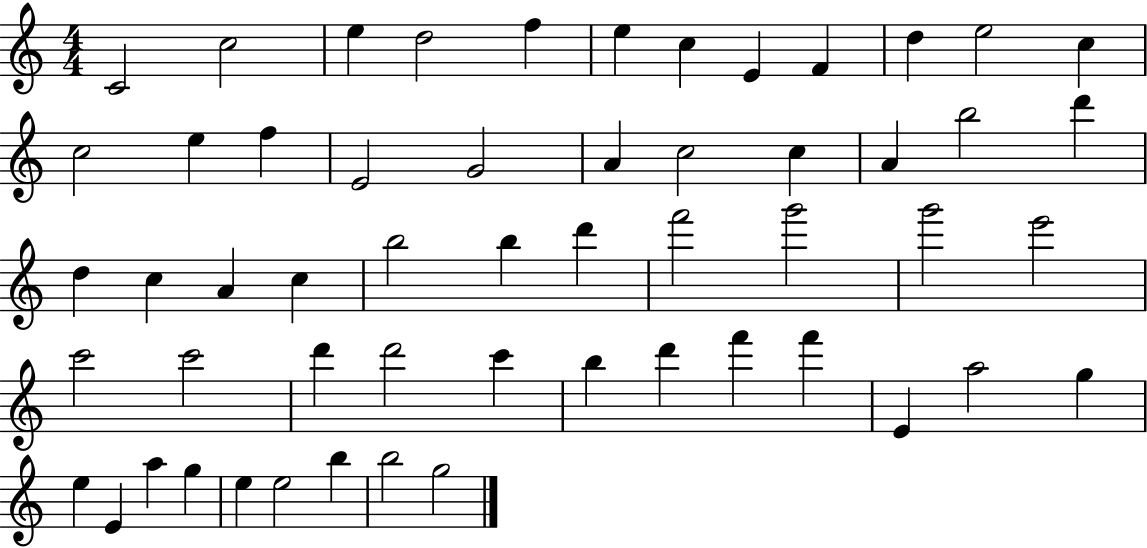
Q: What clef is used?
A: treble